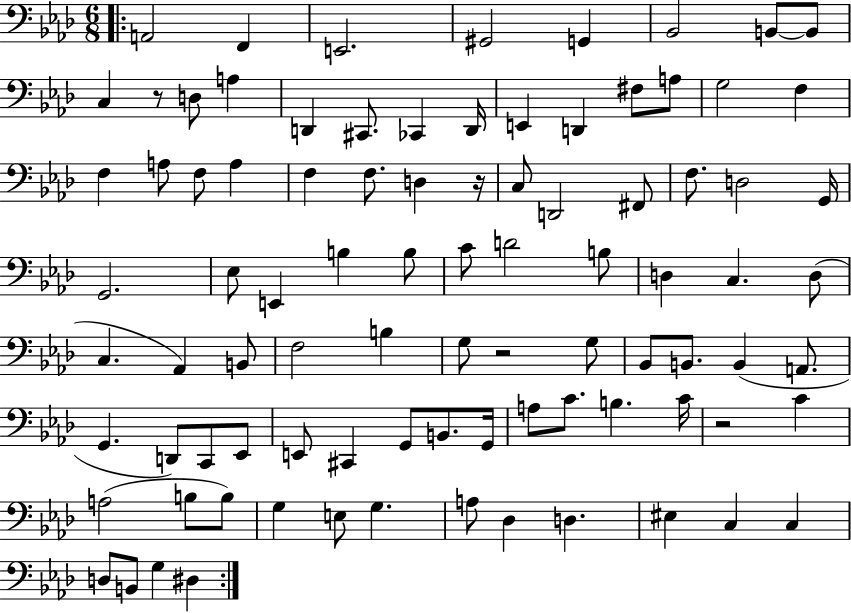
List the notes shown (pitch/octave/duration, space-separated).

A2/h F2/q E2/h. G#2/h G2/q Bb2/h B2/e B2/e C3/q R/e D3/e A3/q D2/q C#2/e. Cb2/q D2/s E2/q D2/q F#3/e A3/e G3/h F3/q F3/q A3/e F3/e A3/q F3/q F3/e. D3/q R/s C3/e D2/h F#2/e F3/e. D3/h G2/s G2/h. Eb3/e E2/q B3/q B3/e C4/e D4/h B3/e D3/q C3/q. D3/e C3/q. Ab2/q B2/e F3/h B3/q G3/e R/h G3/e Bb2/e B2/e. B2/q A2/e. G2/q. D2/e C2/e Eb2/e E2/e C#2/q G2/e B2/e. G2/s A3/e C4/e. B3/q. C4/s R/h C4/q A3/h B3/e B3/e G3/q E3/e G3/q. A3/e Db3/q D3/q. E#3/q C3/q C3/q D3/e B2/e G3/q D#3/q